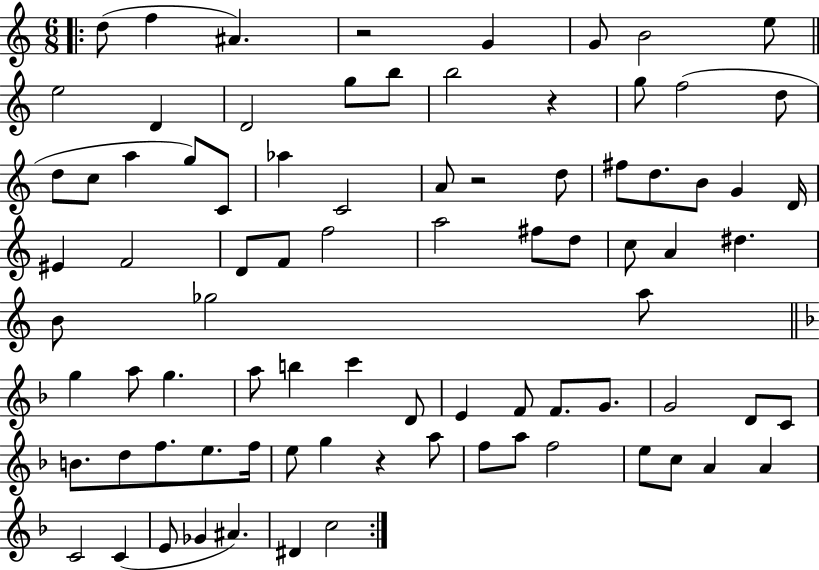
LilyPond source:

{
  \clef treble
  \numericTimeSignature
  \time 6/8
  \key c \major
  \repeat volta 2 { \bar ".|:" d''8( f''4 ais'4.) | r2 g'4 | g'8 b'2 e''8 | \bar "||" \break \key c \major e''2 d'4 | d'2 g''8 b''8 | b''2 r4 | g''8 f''2( d''8 | \break d''8 c''8 a''4 g''8) c'8 | aes''4 c'2 | a'8 r2 d''8 | fis''8 d''8. b'8 g'4 d'16 | \break eis'4 f'2 | d'8 f'8 f''2 | a''2 fis''8 d''8 | c''8 a'4 dis''4. | \break b'8 ges''2 a''8 | \bar "||" \break \key d \minor g''4 a''8 g''4. | a''8 b''4 c'''4 d'8 | e'4 f'8 f'8. g'8. | g'2 d'8 c'8 | \break b'8. d''8 f''8. e''8. f''16 | e''8 g''4 r4 a''8 | f''8 a''8 f''2 | e''8 c''8 a'4 a'4 | \break c'2 c'4( | e'8 ges'4 ais'4.) | dis'4 c''2 | }
}